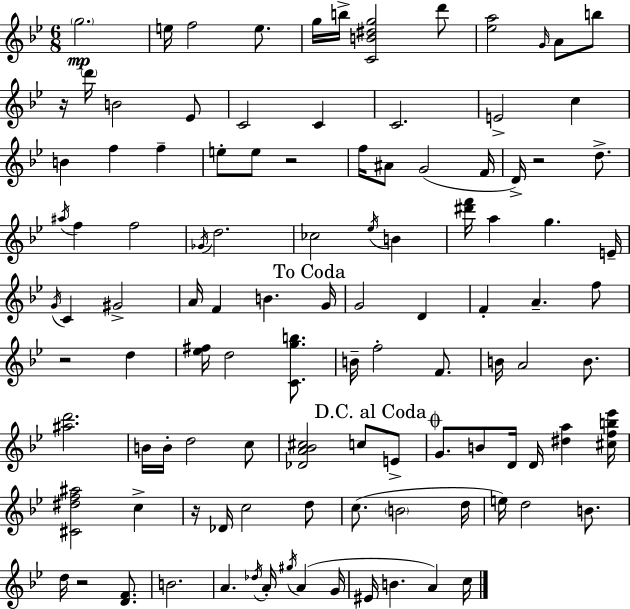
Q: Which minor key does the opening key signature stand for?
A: G minor